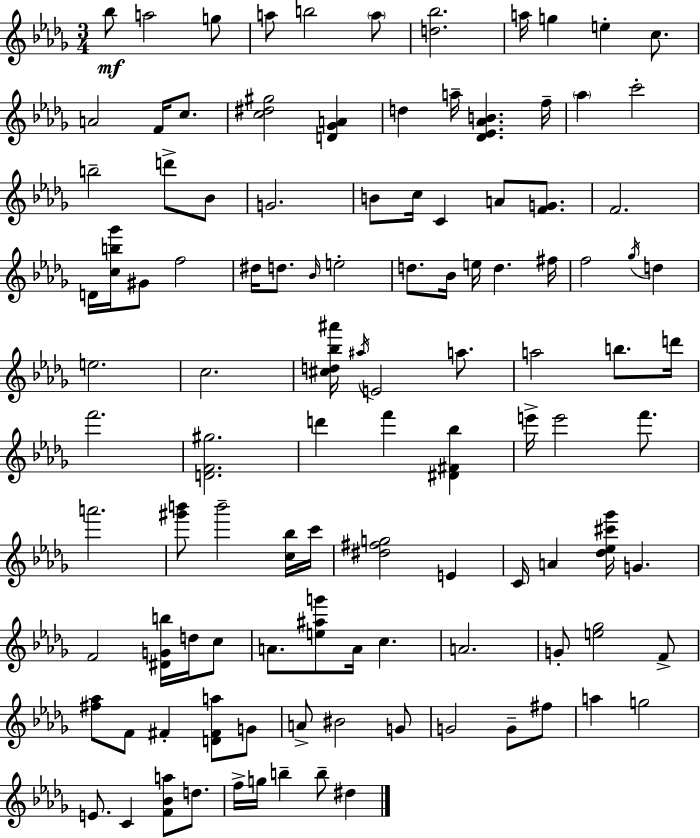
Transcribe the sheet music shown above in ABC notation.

X:1
T:
M:3/4
L:1/8
K:Bbm
!mf!b =a4 =g | =a =b4 =a | [=db]6 | =a/2 =g2 .=e2 c3/2 |
=A4 F/2 c3/2 | [c^d^g]4 [=D_G=A]2 | =d2 !tenuto!=a/2 [_DE_A=B]3 !tenuto!f/2 | a2 .c'4 |
!tenuto!=b4 !accent!=d' _B | =G6 | =B c/2 C2 =A [F=G]3/2 | F6 |
=D/2 [c=bg']/2 ^G f4 | ^d/2 =d3/2 {B/2} .=e4 | =d3/2 B/2 =e/2 =d3 ^f/2 | f4 {/g/2} =d2 |
=e6 | c6 | [^c=db^a']/2 {/^a/2} =E4 =a3/2 | =a4 =b3/2 =d'/2 |
f'6 | [=DF^g]6 | =d'2 f'2 [^D^Fb]2 | !accent!=e'/2 =e'4 f'3/2 |
=a'6 | [^g'=b'] !tenuto!=b'4 [c_b]/2 c'/2 | [^d^f=g]4 =E2 | C/2 =A2 [de^c'g']/2 =G3 |
F4 [^D=G=b]/2 =d/2 c | =A3/2 [=e^a=g'] =A/2 c3 | =A6 | .=G [=e_g]4 !accent!F |
[^fa] =F .^F2 [=D^F=a] =G | !accent!=A ^B4 =G | =G4 !tenuto!=G ^f | =a2 =g4 |
=E3/2 C2 [FB=a] =d3/2 | !accent!f/2 =g/2 !tenuto!=b2 !tenuto!=b ^d2 |]